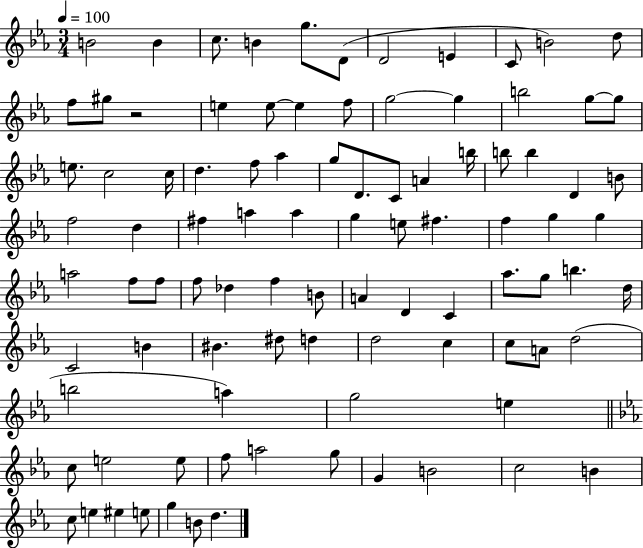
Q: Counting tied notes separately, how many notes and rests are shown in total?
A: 94